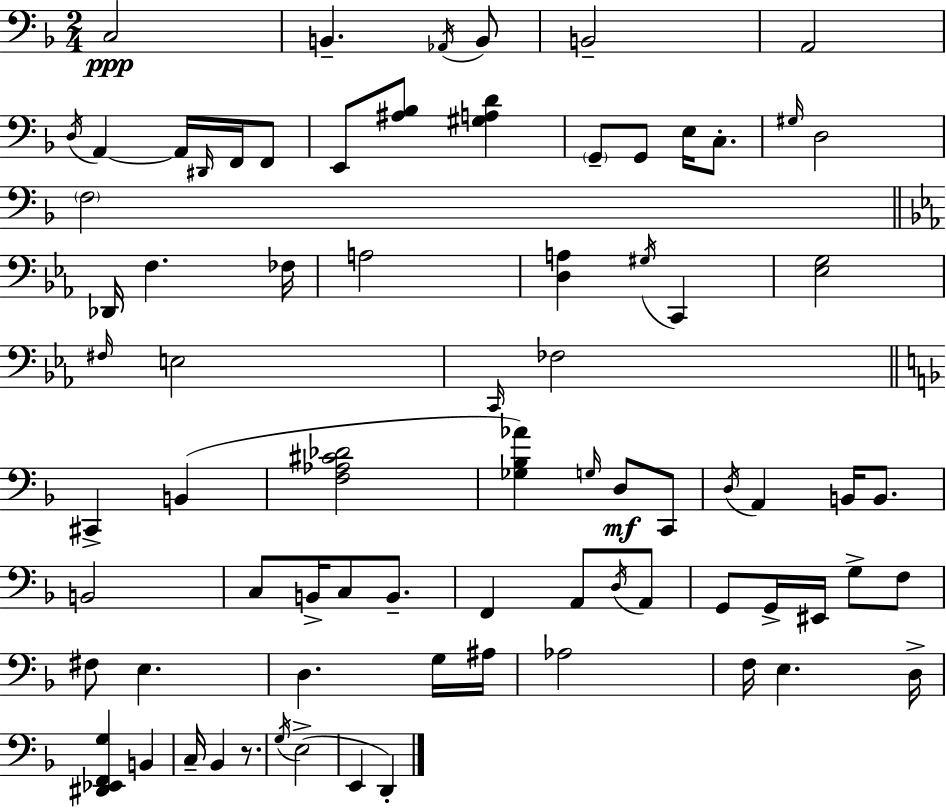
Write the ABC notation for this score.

X:1
T:
M:2/4
L:1/8
K:Dm clef=bass
!ppp!C,4 | !tenuto!=B,,3 {/_A,,/2} =B,, | !tenuto!=B,,4 | A,,4 |
{/D,/2} A,,2- A,,/2 {^D,,/2} F,,/2 F,, | E,, [^A,B,] [^G,=A,D]2 | !tenuto!G,, G,, E,/2 .C,3/2 | {^G,/2} D,4 |
F,4 ||
K:Cm clef=bass
_D,,/2 F,3 _F,/2 | =A,4 | [D,=A,]2 {/^G,/2} C,,2 | [E,G,]4 |
{^F,/2} =E,4 | {C,,/2} _F,4 ||
K:F clef=bass
!accent!^C,,2 (=B,,2 | [F,_A,^C_D]4 | [_G,B,_A]2) {=G,/2} !mf!D, C,, | {/D,/2} A,,2 =B,,/2 =B,,3/2 |
=B,,4 | C, !accent!=B,,/2 C, !tenuto!=B,,3/2 | F,,2 A,, {/D,/2} A,, | G,, !accent!G,,/2 ^E,,/2 !accent!G, F, |
^F, E,3 | D,3 G,/2 ^A,/2 | _A,4 | F,/2 E,3 !accent!D,/2 |
[^D,,_E,,F,,G,]2 =B,,2 | !tenuto!C,/2 B,,2 z3/2 | {/G,/2} (!accent!E,4 | E,,2 .D,,2) |]